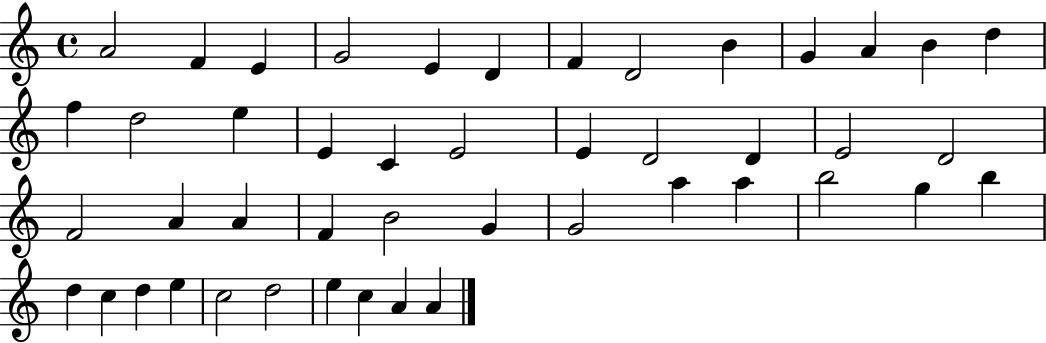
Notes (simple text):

A4/h F4/q E4/q G4/h E4/q D4/q F4/q D4/h B4/q G4/q A4/q B4/q D5/q F5/q D5/h E5/q E4/q C4/q E4/h E4/q D4/h D4/q E4/h D4/h F4/h A4/q A4/q F4/q B4/h G4/q G4/h A5/q A5/q B5/h G5/q B5/q D5/q C5/q D5/q E5/q C5/h D5/h E5/q C5/q A4/q A4/q